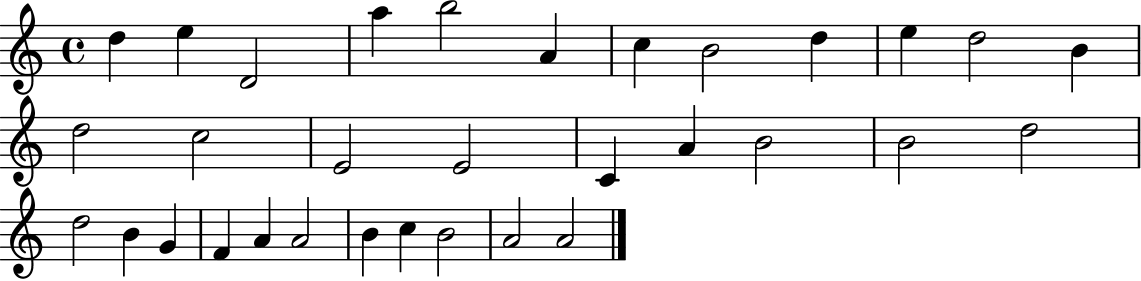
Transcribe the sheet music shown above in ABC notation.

X:1
T:
M:C
L:1/8
K:C
d2 e2 D4 | a2 b4 A2 | c2 B4 d2 | e2 d4 B2 |
d4 c4 | E4 E4 | C2 A2 B4 | B4 d4 |
d4 B2 G2 | F2 A2 A4 | B2 c2 B4 | A4 A4 |]